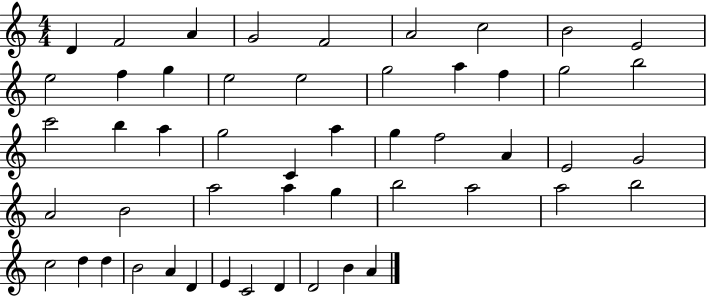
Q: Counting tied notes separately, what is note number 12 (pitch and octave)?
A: G5